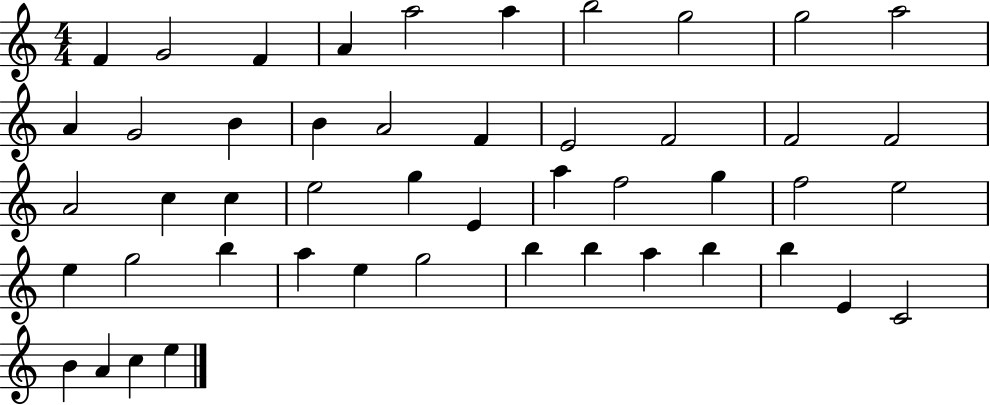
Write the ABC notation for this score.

X:1
T:
M:4/4
L:1/8
K:C
F2 G4 F2 | A2 a4 a2 | b4 g4 | g4 a4 |
A2 G4 B2 | B2 A4 F2 | E4 F4 | F4 F4 |
A4 c2 c2 | e4 g2 E2 | a2 f4 g2 | f4 e4 |
e2 g4 b2 | a2 e2 g4 | b2 b2 a2 b2 | b2 E2 C4 |
B2 A2 c2 e2 |]